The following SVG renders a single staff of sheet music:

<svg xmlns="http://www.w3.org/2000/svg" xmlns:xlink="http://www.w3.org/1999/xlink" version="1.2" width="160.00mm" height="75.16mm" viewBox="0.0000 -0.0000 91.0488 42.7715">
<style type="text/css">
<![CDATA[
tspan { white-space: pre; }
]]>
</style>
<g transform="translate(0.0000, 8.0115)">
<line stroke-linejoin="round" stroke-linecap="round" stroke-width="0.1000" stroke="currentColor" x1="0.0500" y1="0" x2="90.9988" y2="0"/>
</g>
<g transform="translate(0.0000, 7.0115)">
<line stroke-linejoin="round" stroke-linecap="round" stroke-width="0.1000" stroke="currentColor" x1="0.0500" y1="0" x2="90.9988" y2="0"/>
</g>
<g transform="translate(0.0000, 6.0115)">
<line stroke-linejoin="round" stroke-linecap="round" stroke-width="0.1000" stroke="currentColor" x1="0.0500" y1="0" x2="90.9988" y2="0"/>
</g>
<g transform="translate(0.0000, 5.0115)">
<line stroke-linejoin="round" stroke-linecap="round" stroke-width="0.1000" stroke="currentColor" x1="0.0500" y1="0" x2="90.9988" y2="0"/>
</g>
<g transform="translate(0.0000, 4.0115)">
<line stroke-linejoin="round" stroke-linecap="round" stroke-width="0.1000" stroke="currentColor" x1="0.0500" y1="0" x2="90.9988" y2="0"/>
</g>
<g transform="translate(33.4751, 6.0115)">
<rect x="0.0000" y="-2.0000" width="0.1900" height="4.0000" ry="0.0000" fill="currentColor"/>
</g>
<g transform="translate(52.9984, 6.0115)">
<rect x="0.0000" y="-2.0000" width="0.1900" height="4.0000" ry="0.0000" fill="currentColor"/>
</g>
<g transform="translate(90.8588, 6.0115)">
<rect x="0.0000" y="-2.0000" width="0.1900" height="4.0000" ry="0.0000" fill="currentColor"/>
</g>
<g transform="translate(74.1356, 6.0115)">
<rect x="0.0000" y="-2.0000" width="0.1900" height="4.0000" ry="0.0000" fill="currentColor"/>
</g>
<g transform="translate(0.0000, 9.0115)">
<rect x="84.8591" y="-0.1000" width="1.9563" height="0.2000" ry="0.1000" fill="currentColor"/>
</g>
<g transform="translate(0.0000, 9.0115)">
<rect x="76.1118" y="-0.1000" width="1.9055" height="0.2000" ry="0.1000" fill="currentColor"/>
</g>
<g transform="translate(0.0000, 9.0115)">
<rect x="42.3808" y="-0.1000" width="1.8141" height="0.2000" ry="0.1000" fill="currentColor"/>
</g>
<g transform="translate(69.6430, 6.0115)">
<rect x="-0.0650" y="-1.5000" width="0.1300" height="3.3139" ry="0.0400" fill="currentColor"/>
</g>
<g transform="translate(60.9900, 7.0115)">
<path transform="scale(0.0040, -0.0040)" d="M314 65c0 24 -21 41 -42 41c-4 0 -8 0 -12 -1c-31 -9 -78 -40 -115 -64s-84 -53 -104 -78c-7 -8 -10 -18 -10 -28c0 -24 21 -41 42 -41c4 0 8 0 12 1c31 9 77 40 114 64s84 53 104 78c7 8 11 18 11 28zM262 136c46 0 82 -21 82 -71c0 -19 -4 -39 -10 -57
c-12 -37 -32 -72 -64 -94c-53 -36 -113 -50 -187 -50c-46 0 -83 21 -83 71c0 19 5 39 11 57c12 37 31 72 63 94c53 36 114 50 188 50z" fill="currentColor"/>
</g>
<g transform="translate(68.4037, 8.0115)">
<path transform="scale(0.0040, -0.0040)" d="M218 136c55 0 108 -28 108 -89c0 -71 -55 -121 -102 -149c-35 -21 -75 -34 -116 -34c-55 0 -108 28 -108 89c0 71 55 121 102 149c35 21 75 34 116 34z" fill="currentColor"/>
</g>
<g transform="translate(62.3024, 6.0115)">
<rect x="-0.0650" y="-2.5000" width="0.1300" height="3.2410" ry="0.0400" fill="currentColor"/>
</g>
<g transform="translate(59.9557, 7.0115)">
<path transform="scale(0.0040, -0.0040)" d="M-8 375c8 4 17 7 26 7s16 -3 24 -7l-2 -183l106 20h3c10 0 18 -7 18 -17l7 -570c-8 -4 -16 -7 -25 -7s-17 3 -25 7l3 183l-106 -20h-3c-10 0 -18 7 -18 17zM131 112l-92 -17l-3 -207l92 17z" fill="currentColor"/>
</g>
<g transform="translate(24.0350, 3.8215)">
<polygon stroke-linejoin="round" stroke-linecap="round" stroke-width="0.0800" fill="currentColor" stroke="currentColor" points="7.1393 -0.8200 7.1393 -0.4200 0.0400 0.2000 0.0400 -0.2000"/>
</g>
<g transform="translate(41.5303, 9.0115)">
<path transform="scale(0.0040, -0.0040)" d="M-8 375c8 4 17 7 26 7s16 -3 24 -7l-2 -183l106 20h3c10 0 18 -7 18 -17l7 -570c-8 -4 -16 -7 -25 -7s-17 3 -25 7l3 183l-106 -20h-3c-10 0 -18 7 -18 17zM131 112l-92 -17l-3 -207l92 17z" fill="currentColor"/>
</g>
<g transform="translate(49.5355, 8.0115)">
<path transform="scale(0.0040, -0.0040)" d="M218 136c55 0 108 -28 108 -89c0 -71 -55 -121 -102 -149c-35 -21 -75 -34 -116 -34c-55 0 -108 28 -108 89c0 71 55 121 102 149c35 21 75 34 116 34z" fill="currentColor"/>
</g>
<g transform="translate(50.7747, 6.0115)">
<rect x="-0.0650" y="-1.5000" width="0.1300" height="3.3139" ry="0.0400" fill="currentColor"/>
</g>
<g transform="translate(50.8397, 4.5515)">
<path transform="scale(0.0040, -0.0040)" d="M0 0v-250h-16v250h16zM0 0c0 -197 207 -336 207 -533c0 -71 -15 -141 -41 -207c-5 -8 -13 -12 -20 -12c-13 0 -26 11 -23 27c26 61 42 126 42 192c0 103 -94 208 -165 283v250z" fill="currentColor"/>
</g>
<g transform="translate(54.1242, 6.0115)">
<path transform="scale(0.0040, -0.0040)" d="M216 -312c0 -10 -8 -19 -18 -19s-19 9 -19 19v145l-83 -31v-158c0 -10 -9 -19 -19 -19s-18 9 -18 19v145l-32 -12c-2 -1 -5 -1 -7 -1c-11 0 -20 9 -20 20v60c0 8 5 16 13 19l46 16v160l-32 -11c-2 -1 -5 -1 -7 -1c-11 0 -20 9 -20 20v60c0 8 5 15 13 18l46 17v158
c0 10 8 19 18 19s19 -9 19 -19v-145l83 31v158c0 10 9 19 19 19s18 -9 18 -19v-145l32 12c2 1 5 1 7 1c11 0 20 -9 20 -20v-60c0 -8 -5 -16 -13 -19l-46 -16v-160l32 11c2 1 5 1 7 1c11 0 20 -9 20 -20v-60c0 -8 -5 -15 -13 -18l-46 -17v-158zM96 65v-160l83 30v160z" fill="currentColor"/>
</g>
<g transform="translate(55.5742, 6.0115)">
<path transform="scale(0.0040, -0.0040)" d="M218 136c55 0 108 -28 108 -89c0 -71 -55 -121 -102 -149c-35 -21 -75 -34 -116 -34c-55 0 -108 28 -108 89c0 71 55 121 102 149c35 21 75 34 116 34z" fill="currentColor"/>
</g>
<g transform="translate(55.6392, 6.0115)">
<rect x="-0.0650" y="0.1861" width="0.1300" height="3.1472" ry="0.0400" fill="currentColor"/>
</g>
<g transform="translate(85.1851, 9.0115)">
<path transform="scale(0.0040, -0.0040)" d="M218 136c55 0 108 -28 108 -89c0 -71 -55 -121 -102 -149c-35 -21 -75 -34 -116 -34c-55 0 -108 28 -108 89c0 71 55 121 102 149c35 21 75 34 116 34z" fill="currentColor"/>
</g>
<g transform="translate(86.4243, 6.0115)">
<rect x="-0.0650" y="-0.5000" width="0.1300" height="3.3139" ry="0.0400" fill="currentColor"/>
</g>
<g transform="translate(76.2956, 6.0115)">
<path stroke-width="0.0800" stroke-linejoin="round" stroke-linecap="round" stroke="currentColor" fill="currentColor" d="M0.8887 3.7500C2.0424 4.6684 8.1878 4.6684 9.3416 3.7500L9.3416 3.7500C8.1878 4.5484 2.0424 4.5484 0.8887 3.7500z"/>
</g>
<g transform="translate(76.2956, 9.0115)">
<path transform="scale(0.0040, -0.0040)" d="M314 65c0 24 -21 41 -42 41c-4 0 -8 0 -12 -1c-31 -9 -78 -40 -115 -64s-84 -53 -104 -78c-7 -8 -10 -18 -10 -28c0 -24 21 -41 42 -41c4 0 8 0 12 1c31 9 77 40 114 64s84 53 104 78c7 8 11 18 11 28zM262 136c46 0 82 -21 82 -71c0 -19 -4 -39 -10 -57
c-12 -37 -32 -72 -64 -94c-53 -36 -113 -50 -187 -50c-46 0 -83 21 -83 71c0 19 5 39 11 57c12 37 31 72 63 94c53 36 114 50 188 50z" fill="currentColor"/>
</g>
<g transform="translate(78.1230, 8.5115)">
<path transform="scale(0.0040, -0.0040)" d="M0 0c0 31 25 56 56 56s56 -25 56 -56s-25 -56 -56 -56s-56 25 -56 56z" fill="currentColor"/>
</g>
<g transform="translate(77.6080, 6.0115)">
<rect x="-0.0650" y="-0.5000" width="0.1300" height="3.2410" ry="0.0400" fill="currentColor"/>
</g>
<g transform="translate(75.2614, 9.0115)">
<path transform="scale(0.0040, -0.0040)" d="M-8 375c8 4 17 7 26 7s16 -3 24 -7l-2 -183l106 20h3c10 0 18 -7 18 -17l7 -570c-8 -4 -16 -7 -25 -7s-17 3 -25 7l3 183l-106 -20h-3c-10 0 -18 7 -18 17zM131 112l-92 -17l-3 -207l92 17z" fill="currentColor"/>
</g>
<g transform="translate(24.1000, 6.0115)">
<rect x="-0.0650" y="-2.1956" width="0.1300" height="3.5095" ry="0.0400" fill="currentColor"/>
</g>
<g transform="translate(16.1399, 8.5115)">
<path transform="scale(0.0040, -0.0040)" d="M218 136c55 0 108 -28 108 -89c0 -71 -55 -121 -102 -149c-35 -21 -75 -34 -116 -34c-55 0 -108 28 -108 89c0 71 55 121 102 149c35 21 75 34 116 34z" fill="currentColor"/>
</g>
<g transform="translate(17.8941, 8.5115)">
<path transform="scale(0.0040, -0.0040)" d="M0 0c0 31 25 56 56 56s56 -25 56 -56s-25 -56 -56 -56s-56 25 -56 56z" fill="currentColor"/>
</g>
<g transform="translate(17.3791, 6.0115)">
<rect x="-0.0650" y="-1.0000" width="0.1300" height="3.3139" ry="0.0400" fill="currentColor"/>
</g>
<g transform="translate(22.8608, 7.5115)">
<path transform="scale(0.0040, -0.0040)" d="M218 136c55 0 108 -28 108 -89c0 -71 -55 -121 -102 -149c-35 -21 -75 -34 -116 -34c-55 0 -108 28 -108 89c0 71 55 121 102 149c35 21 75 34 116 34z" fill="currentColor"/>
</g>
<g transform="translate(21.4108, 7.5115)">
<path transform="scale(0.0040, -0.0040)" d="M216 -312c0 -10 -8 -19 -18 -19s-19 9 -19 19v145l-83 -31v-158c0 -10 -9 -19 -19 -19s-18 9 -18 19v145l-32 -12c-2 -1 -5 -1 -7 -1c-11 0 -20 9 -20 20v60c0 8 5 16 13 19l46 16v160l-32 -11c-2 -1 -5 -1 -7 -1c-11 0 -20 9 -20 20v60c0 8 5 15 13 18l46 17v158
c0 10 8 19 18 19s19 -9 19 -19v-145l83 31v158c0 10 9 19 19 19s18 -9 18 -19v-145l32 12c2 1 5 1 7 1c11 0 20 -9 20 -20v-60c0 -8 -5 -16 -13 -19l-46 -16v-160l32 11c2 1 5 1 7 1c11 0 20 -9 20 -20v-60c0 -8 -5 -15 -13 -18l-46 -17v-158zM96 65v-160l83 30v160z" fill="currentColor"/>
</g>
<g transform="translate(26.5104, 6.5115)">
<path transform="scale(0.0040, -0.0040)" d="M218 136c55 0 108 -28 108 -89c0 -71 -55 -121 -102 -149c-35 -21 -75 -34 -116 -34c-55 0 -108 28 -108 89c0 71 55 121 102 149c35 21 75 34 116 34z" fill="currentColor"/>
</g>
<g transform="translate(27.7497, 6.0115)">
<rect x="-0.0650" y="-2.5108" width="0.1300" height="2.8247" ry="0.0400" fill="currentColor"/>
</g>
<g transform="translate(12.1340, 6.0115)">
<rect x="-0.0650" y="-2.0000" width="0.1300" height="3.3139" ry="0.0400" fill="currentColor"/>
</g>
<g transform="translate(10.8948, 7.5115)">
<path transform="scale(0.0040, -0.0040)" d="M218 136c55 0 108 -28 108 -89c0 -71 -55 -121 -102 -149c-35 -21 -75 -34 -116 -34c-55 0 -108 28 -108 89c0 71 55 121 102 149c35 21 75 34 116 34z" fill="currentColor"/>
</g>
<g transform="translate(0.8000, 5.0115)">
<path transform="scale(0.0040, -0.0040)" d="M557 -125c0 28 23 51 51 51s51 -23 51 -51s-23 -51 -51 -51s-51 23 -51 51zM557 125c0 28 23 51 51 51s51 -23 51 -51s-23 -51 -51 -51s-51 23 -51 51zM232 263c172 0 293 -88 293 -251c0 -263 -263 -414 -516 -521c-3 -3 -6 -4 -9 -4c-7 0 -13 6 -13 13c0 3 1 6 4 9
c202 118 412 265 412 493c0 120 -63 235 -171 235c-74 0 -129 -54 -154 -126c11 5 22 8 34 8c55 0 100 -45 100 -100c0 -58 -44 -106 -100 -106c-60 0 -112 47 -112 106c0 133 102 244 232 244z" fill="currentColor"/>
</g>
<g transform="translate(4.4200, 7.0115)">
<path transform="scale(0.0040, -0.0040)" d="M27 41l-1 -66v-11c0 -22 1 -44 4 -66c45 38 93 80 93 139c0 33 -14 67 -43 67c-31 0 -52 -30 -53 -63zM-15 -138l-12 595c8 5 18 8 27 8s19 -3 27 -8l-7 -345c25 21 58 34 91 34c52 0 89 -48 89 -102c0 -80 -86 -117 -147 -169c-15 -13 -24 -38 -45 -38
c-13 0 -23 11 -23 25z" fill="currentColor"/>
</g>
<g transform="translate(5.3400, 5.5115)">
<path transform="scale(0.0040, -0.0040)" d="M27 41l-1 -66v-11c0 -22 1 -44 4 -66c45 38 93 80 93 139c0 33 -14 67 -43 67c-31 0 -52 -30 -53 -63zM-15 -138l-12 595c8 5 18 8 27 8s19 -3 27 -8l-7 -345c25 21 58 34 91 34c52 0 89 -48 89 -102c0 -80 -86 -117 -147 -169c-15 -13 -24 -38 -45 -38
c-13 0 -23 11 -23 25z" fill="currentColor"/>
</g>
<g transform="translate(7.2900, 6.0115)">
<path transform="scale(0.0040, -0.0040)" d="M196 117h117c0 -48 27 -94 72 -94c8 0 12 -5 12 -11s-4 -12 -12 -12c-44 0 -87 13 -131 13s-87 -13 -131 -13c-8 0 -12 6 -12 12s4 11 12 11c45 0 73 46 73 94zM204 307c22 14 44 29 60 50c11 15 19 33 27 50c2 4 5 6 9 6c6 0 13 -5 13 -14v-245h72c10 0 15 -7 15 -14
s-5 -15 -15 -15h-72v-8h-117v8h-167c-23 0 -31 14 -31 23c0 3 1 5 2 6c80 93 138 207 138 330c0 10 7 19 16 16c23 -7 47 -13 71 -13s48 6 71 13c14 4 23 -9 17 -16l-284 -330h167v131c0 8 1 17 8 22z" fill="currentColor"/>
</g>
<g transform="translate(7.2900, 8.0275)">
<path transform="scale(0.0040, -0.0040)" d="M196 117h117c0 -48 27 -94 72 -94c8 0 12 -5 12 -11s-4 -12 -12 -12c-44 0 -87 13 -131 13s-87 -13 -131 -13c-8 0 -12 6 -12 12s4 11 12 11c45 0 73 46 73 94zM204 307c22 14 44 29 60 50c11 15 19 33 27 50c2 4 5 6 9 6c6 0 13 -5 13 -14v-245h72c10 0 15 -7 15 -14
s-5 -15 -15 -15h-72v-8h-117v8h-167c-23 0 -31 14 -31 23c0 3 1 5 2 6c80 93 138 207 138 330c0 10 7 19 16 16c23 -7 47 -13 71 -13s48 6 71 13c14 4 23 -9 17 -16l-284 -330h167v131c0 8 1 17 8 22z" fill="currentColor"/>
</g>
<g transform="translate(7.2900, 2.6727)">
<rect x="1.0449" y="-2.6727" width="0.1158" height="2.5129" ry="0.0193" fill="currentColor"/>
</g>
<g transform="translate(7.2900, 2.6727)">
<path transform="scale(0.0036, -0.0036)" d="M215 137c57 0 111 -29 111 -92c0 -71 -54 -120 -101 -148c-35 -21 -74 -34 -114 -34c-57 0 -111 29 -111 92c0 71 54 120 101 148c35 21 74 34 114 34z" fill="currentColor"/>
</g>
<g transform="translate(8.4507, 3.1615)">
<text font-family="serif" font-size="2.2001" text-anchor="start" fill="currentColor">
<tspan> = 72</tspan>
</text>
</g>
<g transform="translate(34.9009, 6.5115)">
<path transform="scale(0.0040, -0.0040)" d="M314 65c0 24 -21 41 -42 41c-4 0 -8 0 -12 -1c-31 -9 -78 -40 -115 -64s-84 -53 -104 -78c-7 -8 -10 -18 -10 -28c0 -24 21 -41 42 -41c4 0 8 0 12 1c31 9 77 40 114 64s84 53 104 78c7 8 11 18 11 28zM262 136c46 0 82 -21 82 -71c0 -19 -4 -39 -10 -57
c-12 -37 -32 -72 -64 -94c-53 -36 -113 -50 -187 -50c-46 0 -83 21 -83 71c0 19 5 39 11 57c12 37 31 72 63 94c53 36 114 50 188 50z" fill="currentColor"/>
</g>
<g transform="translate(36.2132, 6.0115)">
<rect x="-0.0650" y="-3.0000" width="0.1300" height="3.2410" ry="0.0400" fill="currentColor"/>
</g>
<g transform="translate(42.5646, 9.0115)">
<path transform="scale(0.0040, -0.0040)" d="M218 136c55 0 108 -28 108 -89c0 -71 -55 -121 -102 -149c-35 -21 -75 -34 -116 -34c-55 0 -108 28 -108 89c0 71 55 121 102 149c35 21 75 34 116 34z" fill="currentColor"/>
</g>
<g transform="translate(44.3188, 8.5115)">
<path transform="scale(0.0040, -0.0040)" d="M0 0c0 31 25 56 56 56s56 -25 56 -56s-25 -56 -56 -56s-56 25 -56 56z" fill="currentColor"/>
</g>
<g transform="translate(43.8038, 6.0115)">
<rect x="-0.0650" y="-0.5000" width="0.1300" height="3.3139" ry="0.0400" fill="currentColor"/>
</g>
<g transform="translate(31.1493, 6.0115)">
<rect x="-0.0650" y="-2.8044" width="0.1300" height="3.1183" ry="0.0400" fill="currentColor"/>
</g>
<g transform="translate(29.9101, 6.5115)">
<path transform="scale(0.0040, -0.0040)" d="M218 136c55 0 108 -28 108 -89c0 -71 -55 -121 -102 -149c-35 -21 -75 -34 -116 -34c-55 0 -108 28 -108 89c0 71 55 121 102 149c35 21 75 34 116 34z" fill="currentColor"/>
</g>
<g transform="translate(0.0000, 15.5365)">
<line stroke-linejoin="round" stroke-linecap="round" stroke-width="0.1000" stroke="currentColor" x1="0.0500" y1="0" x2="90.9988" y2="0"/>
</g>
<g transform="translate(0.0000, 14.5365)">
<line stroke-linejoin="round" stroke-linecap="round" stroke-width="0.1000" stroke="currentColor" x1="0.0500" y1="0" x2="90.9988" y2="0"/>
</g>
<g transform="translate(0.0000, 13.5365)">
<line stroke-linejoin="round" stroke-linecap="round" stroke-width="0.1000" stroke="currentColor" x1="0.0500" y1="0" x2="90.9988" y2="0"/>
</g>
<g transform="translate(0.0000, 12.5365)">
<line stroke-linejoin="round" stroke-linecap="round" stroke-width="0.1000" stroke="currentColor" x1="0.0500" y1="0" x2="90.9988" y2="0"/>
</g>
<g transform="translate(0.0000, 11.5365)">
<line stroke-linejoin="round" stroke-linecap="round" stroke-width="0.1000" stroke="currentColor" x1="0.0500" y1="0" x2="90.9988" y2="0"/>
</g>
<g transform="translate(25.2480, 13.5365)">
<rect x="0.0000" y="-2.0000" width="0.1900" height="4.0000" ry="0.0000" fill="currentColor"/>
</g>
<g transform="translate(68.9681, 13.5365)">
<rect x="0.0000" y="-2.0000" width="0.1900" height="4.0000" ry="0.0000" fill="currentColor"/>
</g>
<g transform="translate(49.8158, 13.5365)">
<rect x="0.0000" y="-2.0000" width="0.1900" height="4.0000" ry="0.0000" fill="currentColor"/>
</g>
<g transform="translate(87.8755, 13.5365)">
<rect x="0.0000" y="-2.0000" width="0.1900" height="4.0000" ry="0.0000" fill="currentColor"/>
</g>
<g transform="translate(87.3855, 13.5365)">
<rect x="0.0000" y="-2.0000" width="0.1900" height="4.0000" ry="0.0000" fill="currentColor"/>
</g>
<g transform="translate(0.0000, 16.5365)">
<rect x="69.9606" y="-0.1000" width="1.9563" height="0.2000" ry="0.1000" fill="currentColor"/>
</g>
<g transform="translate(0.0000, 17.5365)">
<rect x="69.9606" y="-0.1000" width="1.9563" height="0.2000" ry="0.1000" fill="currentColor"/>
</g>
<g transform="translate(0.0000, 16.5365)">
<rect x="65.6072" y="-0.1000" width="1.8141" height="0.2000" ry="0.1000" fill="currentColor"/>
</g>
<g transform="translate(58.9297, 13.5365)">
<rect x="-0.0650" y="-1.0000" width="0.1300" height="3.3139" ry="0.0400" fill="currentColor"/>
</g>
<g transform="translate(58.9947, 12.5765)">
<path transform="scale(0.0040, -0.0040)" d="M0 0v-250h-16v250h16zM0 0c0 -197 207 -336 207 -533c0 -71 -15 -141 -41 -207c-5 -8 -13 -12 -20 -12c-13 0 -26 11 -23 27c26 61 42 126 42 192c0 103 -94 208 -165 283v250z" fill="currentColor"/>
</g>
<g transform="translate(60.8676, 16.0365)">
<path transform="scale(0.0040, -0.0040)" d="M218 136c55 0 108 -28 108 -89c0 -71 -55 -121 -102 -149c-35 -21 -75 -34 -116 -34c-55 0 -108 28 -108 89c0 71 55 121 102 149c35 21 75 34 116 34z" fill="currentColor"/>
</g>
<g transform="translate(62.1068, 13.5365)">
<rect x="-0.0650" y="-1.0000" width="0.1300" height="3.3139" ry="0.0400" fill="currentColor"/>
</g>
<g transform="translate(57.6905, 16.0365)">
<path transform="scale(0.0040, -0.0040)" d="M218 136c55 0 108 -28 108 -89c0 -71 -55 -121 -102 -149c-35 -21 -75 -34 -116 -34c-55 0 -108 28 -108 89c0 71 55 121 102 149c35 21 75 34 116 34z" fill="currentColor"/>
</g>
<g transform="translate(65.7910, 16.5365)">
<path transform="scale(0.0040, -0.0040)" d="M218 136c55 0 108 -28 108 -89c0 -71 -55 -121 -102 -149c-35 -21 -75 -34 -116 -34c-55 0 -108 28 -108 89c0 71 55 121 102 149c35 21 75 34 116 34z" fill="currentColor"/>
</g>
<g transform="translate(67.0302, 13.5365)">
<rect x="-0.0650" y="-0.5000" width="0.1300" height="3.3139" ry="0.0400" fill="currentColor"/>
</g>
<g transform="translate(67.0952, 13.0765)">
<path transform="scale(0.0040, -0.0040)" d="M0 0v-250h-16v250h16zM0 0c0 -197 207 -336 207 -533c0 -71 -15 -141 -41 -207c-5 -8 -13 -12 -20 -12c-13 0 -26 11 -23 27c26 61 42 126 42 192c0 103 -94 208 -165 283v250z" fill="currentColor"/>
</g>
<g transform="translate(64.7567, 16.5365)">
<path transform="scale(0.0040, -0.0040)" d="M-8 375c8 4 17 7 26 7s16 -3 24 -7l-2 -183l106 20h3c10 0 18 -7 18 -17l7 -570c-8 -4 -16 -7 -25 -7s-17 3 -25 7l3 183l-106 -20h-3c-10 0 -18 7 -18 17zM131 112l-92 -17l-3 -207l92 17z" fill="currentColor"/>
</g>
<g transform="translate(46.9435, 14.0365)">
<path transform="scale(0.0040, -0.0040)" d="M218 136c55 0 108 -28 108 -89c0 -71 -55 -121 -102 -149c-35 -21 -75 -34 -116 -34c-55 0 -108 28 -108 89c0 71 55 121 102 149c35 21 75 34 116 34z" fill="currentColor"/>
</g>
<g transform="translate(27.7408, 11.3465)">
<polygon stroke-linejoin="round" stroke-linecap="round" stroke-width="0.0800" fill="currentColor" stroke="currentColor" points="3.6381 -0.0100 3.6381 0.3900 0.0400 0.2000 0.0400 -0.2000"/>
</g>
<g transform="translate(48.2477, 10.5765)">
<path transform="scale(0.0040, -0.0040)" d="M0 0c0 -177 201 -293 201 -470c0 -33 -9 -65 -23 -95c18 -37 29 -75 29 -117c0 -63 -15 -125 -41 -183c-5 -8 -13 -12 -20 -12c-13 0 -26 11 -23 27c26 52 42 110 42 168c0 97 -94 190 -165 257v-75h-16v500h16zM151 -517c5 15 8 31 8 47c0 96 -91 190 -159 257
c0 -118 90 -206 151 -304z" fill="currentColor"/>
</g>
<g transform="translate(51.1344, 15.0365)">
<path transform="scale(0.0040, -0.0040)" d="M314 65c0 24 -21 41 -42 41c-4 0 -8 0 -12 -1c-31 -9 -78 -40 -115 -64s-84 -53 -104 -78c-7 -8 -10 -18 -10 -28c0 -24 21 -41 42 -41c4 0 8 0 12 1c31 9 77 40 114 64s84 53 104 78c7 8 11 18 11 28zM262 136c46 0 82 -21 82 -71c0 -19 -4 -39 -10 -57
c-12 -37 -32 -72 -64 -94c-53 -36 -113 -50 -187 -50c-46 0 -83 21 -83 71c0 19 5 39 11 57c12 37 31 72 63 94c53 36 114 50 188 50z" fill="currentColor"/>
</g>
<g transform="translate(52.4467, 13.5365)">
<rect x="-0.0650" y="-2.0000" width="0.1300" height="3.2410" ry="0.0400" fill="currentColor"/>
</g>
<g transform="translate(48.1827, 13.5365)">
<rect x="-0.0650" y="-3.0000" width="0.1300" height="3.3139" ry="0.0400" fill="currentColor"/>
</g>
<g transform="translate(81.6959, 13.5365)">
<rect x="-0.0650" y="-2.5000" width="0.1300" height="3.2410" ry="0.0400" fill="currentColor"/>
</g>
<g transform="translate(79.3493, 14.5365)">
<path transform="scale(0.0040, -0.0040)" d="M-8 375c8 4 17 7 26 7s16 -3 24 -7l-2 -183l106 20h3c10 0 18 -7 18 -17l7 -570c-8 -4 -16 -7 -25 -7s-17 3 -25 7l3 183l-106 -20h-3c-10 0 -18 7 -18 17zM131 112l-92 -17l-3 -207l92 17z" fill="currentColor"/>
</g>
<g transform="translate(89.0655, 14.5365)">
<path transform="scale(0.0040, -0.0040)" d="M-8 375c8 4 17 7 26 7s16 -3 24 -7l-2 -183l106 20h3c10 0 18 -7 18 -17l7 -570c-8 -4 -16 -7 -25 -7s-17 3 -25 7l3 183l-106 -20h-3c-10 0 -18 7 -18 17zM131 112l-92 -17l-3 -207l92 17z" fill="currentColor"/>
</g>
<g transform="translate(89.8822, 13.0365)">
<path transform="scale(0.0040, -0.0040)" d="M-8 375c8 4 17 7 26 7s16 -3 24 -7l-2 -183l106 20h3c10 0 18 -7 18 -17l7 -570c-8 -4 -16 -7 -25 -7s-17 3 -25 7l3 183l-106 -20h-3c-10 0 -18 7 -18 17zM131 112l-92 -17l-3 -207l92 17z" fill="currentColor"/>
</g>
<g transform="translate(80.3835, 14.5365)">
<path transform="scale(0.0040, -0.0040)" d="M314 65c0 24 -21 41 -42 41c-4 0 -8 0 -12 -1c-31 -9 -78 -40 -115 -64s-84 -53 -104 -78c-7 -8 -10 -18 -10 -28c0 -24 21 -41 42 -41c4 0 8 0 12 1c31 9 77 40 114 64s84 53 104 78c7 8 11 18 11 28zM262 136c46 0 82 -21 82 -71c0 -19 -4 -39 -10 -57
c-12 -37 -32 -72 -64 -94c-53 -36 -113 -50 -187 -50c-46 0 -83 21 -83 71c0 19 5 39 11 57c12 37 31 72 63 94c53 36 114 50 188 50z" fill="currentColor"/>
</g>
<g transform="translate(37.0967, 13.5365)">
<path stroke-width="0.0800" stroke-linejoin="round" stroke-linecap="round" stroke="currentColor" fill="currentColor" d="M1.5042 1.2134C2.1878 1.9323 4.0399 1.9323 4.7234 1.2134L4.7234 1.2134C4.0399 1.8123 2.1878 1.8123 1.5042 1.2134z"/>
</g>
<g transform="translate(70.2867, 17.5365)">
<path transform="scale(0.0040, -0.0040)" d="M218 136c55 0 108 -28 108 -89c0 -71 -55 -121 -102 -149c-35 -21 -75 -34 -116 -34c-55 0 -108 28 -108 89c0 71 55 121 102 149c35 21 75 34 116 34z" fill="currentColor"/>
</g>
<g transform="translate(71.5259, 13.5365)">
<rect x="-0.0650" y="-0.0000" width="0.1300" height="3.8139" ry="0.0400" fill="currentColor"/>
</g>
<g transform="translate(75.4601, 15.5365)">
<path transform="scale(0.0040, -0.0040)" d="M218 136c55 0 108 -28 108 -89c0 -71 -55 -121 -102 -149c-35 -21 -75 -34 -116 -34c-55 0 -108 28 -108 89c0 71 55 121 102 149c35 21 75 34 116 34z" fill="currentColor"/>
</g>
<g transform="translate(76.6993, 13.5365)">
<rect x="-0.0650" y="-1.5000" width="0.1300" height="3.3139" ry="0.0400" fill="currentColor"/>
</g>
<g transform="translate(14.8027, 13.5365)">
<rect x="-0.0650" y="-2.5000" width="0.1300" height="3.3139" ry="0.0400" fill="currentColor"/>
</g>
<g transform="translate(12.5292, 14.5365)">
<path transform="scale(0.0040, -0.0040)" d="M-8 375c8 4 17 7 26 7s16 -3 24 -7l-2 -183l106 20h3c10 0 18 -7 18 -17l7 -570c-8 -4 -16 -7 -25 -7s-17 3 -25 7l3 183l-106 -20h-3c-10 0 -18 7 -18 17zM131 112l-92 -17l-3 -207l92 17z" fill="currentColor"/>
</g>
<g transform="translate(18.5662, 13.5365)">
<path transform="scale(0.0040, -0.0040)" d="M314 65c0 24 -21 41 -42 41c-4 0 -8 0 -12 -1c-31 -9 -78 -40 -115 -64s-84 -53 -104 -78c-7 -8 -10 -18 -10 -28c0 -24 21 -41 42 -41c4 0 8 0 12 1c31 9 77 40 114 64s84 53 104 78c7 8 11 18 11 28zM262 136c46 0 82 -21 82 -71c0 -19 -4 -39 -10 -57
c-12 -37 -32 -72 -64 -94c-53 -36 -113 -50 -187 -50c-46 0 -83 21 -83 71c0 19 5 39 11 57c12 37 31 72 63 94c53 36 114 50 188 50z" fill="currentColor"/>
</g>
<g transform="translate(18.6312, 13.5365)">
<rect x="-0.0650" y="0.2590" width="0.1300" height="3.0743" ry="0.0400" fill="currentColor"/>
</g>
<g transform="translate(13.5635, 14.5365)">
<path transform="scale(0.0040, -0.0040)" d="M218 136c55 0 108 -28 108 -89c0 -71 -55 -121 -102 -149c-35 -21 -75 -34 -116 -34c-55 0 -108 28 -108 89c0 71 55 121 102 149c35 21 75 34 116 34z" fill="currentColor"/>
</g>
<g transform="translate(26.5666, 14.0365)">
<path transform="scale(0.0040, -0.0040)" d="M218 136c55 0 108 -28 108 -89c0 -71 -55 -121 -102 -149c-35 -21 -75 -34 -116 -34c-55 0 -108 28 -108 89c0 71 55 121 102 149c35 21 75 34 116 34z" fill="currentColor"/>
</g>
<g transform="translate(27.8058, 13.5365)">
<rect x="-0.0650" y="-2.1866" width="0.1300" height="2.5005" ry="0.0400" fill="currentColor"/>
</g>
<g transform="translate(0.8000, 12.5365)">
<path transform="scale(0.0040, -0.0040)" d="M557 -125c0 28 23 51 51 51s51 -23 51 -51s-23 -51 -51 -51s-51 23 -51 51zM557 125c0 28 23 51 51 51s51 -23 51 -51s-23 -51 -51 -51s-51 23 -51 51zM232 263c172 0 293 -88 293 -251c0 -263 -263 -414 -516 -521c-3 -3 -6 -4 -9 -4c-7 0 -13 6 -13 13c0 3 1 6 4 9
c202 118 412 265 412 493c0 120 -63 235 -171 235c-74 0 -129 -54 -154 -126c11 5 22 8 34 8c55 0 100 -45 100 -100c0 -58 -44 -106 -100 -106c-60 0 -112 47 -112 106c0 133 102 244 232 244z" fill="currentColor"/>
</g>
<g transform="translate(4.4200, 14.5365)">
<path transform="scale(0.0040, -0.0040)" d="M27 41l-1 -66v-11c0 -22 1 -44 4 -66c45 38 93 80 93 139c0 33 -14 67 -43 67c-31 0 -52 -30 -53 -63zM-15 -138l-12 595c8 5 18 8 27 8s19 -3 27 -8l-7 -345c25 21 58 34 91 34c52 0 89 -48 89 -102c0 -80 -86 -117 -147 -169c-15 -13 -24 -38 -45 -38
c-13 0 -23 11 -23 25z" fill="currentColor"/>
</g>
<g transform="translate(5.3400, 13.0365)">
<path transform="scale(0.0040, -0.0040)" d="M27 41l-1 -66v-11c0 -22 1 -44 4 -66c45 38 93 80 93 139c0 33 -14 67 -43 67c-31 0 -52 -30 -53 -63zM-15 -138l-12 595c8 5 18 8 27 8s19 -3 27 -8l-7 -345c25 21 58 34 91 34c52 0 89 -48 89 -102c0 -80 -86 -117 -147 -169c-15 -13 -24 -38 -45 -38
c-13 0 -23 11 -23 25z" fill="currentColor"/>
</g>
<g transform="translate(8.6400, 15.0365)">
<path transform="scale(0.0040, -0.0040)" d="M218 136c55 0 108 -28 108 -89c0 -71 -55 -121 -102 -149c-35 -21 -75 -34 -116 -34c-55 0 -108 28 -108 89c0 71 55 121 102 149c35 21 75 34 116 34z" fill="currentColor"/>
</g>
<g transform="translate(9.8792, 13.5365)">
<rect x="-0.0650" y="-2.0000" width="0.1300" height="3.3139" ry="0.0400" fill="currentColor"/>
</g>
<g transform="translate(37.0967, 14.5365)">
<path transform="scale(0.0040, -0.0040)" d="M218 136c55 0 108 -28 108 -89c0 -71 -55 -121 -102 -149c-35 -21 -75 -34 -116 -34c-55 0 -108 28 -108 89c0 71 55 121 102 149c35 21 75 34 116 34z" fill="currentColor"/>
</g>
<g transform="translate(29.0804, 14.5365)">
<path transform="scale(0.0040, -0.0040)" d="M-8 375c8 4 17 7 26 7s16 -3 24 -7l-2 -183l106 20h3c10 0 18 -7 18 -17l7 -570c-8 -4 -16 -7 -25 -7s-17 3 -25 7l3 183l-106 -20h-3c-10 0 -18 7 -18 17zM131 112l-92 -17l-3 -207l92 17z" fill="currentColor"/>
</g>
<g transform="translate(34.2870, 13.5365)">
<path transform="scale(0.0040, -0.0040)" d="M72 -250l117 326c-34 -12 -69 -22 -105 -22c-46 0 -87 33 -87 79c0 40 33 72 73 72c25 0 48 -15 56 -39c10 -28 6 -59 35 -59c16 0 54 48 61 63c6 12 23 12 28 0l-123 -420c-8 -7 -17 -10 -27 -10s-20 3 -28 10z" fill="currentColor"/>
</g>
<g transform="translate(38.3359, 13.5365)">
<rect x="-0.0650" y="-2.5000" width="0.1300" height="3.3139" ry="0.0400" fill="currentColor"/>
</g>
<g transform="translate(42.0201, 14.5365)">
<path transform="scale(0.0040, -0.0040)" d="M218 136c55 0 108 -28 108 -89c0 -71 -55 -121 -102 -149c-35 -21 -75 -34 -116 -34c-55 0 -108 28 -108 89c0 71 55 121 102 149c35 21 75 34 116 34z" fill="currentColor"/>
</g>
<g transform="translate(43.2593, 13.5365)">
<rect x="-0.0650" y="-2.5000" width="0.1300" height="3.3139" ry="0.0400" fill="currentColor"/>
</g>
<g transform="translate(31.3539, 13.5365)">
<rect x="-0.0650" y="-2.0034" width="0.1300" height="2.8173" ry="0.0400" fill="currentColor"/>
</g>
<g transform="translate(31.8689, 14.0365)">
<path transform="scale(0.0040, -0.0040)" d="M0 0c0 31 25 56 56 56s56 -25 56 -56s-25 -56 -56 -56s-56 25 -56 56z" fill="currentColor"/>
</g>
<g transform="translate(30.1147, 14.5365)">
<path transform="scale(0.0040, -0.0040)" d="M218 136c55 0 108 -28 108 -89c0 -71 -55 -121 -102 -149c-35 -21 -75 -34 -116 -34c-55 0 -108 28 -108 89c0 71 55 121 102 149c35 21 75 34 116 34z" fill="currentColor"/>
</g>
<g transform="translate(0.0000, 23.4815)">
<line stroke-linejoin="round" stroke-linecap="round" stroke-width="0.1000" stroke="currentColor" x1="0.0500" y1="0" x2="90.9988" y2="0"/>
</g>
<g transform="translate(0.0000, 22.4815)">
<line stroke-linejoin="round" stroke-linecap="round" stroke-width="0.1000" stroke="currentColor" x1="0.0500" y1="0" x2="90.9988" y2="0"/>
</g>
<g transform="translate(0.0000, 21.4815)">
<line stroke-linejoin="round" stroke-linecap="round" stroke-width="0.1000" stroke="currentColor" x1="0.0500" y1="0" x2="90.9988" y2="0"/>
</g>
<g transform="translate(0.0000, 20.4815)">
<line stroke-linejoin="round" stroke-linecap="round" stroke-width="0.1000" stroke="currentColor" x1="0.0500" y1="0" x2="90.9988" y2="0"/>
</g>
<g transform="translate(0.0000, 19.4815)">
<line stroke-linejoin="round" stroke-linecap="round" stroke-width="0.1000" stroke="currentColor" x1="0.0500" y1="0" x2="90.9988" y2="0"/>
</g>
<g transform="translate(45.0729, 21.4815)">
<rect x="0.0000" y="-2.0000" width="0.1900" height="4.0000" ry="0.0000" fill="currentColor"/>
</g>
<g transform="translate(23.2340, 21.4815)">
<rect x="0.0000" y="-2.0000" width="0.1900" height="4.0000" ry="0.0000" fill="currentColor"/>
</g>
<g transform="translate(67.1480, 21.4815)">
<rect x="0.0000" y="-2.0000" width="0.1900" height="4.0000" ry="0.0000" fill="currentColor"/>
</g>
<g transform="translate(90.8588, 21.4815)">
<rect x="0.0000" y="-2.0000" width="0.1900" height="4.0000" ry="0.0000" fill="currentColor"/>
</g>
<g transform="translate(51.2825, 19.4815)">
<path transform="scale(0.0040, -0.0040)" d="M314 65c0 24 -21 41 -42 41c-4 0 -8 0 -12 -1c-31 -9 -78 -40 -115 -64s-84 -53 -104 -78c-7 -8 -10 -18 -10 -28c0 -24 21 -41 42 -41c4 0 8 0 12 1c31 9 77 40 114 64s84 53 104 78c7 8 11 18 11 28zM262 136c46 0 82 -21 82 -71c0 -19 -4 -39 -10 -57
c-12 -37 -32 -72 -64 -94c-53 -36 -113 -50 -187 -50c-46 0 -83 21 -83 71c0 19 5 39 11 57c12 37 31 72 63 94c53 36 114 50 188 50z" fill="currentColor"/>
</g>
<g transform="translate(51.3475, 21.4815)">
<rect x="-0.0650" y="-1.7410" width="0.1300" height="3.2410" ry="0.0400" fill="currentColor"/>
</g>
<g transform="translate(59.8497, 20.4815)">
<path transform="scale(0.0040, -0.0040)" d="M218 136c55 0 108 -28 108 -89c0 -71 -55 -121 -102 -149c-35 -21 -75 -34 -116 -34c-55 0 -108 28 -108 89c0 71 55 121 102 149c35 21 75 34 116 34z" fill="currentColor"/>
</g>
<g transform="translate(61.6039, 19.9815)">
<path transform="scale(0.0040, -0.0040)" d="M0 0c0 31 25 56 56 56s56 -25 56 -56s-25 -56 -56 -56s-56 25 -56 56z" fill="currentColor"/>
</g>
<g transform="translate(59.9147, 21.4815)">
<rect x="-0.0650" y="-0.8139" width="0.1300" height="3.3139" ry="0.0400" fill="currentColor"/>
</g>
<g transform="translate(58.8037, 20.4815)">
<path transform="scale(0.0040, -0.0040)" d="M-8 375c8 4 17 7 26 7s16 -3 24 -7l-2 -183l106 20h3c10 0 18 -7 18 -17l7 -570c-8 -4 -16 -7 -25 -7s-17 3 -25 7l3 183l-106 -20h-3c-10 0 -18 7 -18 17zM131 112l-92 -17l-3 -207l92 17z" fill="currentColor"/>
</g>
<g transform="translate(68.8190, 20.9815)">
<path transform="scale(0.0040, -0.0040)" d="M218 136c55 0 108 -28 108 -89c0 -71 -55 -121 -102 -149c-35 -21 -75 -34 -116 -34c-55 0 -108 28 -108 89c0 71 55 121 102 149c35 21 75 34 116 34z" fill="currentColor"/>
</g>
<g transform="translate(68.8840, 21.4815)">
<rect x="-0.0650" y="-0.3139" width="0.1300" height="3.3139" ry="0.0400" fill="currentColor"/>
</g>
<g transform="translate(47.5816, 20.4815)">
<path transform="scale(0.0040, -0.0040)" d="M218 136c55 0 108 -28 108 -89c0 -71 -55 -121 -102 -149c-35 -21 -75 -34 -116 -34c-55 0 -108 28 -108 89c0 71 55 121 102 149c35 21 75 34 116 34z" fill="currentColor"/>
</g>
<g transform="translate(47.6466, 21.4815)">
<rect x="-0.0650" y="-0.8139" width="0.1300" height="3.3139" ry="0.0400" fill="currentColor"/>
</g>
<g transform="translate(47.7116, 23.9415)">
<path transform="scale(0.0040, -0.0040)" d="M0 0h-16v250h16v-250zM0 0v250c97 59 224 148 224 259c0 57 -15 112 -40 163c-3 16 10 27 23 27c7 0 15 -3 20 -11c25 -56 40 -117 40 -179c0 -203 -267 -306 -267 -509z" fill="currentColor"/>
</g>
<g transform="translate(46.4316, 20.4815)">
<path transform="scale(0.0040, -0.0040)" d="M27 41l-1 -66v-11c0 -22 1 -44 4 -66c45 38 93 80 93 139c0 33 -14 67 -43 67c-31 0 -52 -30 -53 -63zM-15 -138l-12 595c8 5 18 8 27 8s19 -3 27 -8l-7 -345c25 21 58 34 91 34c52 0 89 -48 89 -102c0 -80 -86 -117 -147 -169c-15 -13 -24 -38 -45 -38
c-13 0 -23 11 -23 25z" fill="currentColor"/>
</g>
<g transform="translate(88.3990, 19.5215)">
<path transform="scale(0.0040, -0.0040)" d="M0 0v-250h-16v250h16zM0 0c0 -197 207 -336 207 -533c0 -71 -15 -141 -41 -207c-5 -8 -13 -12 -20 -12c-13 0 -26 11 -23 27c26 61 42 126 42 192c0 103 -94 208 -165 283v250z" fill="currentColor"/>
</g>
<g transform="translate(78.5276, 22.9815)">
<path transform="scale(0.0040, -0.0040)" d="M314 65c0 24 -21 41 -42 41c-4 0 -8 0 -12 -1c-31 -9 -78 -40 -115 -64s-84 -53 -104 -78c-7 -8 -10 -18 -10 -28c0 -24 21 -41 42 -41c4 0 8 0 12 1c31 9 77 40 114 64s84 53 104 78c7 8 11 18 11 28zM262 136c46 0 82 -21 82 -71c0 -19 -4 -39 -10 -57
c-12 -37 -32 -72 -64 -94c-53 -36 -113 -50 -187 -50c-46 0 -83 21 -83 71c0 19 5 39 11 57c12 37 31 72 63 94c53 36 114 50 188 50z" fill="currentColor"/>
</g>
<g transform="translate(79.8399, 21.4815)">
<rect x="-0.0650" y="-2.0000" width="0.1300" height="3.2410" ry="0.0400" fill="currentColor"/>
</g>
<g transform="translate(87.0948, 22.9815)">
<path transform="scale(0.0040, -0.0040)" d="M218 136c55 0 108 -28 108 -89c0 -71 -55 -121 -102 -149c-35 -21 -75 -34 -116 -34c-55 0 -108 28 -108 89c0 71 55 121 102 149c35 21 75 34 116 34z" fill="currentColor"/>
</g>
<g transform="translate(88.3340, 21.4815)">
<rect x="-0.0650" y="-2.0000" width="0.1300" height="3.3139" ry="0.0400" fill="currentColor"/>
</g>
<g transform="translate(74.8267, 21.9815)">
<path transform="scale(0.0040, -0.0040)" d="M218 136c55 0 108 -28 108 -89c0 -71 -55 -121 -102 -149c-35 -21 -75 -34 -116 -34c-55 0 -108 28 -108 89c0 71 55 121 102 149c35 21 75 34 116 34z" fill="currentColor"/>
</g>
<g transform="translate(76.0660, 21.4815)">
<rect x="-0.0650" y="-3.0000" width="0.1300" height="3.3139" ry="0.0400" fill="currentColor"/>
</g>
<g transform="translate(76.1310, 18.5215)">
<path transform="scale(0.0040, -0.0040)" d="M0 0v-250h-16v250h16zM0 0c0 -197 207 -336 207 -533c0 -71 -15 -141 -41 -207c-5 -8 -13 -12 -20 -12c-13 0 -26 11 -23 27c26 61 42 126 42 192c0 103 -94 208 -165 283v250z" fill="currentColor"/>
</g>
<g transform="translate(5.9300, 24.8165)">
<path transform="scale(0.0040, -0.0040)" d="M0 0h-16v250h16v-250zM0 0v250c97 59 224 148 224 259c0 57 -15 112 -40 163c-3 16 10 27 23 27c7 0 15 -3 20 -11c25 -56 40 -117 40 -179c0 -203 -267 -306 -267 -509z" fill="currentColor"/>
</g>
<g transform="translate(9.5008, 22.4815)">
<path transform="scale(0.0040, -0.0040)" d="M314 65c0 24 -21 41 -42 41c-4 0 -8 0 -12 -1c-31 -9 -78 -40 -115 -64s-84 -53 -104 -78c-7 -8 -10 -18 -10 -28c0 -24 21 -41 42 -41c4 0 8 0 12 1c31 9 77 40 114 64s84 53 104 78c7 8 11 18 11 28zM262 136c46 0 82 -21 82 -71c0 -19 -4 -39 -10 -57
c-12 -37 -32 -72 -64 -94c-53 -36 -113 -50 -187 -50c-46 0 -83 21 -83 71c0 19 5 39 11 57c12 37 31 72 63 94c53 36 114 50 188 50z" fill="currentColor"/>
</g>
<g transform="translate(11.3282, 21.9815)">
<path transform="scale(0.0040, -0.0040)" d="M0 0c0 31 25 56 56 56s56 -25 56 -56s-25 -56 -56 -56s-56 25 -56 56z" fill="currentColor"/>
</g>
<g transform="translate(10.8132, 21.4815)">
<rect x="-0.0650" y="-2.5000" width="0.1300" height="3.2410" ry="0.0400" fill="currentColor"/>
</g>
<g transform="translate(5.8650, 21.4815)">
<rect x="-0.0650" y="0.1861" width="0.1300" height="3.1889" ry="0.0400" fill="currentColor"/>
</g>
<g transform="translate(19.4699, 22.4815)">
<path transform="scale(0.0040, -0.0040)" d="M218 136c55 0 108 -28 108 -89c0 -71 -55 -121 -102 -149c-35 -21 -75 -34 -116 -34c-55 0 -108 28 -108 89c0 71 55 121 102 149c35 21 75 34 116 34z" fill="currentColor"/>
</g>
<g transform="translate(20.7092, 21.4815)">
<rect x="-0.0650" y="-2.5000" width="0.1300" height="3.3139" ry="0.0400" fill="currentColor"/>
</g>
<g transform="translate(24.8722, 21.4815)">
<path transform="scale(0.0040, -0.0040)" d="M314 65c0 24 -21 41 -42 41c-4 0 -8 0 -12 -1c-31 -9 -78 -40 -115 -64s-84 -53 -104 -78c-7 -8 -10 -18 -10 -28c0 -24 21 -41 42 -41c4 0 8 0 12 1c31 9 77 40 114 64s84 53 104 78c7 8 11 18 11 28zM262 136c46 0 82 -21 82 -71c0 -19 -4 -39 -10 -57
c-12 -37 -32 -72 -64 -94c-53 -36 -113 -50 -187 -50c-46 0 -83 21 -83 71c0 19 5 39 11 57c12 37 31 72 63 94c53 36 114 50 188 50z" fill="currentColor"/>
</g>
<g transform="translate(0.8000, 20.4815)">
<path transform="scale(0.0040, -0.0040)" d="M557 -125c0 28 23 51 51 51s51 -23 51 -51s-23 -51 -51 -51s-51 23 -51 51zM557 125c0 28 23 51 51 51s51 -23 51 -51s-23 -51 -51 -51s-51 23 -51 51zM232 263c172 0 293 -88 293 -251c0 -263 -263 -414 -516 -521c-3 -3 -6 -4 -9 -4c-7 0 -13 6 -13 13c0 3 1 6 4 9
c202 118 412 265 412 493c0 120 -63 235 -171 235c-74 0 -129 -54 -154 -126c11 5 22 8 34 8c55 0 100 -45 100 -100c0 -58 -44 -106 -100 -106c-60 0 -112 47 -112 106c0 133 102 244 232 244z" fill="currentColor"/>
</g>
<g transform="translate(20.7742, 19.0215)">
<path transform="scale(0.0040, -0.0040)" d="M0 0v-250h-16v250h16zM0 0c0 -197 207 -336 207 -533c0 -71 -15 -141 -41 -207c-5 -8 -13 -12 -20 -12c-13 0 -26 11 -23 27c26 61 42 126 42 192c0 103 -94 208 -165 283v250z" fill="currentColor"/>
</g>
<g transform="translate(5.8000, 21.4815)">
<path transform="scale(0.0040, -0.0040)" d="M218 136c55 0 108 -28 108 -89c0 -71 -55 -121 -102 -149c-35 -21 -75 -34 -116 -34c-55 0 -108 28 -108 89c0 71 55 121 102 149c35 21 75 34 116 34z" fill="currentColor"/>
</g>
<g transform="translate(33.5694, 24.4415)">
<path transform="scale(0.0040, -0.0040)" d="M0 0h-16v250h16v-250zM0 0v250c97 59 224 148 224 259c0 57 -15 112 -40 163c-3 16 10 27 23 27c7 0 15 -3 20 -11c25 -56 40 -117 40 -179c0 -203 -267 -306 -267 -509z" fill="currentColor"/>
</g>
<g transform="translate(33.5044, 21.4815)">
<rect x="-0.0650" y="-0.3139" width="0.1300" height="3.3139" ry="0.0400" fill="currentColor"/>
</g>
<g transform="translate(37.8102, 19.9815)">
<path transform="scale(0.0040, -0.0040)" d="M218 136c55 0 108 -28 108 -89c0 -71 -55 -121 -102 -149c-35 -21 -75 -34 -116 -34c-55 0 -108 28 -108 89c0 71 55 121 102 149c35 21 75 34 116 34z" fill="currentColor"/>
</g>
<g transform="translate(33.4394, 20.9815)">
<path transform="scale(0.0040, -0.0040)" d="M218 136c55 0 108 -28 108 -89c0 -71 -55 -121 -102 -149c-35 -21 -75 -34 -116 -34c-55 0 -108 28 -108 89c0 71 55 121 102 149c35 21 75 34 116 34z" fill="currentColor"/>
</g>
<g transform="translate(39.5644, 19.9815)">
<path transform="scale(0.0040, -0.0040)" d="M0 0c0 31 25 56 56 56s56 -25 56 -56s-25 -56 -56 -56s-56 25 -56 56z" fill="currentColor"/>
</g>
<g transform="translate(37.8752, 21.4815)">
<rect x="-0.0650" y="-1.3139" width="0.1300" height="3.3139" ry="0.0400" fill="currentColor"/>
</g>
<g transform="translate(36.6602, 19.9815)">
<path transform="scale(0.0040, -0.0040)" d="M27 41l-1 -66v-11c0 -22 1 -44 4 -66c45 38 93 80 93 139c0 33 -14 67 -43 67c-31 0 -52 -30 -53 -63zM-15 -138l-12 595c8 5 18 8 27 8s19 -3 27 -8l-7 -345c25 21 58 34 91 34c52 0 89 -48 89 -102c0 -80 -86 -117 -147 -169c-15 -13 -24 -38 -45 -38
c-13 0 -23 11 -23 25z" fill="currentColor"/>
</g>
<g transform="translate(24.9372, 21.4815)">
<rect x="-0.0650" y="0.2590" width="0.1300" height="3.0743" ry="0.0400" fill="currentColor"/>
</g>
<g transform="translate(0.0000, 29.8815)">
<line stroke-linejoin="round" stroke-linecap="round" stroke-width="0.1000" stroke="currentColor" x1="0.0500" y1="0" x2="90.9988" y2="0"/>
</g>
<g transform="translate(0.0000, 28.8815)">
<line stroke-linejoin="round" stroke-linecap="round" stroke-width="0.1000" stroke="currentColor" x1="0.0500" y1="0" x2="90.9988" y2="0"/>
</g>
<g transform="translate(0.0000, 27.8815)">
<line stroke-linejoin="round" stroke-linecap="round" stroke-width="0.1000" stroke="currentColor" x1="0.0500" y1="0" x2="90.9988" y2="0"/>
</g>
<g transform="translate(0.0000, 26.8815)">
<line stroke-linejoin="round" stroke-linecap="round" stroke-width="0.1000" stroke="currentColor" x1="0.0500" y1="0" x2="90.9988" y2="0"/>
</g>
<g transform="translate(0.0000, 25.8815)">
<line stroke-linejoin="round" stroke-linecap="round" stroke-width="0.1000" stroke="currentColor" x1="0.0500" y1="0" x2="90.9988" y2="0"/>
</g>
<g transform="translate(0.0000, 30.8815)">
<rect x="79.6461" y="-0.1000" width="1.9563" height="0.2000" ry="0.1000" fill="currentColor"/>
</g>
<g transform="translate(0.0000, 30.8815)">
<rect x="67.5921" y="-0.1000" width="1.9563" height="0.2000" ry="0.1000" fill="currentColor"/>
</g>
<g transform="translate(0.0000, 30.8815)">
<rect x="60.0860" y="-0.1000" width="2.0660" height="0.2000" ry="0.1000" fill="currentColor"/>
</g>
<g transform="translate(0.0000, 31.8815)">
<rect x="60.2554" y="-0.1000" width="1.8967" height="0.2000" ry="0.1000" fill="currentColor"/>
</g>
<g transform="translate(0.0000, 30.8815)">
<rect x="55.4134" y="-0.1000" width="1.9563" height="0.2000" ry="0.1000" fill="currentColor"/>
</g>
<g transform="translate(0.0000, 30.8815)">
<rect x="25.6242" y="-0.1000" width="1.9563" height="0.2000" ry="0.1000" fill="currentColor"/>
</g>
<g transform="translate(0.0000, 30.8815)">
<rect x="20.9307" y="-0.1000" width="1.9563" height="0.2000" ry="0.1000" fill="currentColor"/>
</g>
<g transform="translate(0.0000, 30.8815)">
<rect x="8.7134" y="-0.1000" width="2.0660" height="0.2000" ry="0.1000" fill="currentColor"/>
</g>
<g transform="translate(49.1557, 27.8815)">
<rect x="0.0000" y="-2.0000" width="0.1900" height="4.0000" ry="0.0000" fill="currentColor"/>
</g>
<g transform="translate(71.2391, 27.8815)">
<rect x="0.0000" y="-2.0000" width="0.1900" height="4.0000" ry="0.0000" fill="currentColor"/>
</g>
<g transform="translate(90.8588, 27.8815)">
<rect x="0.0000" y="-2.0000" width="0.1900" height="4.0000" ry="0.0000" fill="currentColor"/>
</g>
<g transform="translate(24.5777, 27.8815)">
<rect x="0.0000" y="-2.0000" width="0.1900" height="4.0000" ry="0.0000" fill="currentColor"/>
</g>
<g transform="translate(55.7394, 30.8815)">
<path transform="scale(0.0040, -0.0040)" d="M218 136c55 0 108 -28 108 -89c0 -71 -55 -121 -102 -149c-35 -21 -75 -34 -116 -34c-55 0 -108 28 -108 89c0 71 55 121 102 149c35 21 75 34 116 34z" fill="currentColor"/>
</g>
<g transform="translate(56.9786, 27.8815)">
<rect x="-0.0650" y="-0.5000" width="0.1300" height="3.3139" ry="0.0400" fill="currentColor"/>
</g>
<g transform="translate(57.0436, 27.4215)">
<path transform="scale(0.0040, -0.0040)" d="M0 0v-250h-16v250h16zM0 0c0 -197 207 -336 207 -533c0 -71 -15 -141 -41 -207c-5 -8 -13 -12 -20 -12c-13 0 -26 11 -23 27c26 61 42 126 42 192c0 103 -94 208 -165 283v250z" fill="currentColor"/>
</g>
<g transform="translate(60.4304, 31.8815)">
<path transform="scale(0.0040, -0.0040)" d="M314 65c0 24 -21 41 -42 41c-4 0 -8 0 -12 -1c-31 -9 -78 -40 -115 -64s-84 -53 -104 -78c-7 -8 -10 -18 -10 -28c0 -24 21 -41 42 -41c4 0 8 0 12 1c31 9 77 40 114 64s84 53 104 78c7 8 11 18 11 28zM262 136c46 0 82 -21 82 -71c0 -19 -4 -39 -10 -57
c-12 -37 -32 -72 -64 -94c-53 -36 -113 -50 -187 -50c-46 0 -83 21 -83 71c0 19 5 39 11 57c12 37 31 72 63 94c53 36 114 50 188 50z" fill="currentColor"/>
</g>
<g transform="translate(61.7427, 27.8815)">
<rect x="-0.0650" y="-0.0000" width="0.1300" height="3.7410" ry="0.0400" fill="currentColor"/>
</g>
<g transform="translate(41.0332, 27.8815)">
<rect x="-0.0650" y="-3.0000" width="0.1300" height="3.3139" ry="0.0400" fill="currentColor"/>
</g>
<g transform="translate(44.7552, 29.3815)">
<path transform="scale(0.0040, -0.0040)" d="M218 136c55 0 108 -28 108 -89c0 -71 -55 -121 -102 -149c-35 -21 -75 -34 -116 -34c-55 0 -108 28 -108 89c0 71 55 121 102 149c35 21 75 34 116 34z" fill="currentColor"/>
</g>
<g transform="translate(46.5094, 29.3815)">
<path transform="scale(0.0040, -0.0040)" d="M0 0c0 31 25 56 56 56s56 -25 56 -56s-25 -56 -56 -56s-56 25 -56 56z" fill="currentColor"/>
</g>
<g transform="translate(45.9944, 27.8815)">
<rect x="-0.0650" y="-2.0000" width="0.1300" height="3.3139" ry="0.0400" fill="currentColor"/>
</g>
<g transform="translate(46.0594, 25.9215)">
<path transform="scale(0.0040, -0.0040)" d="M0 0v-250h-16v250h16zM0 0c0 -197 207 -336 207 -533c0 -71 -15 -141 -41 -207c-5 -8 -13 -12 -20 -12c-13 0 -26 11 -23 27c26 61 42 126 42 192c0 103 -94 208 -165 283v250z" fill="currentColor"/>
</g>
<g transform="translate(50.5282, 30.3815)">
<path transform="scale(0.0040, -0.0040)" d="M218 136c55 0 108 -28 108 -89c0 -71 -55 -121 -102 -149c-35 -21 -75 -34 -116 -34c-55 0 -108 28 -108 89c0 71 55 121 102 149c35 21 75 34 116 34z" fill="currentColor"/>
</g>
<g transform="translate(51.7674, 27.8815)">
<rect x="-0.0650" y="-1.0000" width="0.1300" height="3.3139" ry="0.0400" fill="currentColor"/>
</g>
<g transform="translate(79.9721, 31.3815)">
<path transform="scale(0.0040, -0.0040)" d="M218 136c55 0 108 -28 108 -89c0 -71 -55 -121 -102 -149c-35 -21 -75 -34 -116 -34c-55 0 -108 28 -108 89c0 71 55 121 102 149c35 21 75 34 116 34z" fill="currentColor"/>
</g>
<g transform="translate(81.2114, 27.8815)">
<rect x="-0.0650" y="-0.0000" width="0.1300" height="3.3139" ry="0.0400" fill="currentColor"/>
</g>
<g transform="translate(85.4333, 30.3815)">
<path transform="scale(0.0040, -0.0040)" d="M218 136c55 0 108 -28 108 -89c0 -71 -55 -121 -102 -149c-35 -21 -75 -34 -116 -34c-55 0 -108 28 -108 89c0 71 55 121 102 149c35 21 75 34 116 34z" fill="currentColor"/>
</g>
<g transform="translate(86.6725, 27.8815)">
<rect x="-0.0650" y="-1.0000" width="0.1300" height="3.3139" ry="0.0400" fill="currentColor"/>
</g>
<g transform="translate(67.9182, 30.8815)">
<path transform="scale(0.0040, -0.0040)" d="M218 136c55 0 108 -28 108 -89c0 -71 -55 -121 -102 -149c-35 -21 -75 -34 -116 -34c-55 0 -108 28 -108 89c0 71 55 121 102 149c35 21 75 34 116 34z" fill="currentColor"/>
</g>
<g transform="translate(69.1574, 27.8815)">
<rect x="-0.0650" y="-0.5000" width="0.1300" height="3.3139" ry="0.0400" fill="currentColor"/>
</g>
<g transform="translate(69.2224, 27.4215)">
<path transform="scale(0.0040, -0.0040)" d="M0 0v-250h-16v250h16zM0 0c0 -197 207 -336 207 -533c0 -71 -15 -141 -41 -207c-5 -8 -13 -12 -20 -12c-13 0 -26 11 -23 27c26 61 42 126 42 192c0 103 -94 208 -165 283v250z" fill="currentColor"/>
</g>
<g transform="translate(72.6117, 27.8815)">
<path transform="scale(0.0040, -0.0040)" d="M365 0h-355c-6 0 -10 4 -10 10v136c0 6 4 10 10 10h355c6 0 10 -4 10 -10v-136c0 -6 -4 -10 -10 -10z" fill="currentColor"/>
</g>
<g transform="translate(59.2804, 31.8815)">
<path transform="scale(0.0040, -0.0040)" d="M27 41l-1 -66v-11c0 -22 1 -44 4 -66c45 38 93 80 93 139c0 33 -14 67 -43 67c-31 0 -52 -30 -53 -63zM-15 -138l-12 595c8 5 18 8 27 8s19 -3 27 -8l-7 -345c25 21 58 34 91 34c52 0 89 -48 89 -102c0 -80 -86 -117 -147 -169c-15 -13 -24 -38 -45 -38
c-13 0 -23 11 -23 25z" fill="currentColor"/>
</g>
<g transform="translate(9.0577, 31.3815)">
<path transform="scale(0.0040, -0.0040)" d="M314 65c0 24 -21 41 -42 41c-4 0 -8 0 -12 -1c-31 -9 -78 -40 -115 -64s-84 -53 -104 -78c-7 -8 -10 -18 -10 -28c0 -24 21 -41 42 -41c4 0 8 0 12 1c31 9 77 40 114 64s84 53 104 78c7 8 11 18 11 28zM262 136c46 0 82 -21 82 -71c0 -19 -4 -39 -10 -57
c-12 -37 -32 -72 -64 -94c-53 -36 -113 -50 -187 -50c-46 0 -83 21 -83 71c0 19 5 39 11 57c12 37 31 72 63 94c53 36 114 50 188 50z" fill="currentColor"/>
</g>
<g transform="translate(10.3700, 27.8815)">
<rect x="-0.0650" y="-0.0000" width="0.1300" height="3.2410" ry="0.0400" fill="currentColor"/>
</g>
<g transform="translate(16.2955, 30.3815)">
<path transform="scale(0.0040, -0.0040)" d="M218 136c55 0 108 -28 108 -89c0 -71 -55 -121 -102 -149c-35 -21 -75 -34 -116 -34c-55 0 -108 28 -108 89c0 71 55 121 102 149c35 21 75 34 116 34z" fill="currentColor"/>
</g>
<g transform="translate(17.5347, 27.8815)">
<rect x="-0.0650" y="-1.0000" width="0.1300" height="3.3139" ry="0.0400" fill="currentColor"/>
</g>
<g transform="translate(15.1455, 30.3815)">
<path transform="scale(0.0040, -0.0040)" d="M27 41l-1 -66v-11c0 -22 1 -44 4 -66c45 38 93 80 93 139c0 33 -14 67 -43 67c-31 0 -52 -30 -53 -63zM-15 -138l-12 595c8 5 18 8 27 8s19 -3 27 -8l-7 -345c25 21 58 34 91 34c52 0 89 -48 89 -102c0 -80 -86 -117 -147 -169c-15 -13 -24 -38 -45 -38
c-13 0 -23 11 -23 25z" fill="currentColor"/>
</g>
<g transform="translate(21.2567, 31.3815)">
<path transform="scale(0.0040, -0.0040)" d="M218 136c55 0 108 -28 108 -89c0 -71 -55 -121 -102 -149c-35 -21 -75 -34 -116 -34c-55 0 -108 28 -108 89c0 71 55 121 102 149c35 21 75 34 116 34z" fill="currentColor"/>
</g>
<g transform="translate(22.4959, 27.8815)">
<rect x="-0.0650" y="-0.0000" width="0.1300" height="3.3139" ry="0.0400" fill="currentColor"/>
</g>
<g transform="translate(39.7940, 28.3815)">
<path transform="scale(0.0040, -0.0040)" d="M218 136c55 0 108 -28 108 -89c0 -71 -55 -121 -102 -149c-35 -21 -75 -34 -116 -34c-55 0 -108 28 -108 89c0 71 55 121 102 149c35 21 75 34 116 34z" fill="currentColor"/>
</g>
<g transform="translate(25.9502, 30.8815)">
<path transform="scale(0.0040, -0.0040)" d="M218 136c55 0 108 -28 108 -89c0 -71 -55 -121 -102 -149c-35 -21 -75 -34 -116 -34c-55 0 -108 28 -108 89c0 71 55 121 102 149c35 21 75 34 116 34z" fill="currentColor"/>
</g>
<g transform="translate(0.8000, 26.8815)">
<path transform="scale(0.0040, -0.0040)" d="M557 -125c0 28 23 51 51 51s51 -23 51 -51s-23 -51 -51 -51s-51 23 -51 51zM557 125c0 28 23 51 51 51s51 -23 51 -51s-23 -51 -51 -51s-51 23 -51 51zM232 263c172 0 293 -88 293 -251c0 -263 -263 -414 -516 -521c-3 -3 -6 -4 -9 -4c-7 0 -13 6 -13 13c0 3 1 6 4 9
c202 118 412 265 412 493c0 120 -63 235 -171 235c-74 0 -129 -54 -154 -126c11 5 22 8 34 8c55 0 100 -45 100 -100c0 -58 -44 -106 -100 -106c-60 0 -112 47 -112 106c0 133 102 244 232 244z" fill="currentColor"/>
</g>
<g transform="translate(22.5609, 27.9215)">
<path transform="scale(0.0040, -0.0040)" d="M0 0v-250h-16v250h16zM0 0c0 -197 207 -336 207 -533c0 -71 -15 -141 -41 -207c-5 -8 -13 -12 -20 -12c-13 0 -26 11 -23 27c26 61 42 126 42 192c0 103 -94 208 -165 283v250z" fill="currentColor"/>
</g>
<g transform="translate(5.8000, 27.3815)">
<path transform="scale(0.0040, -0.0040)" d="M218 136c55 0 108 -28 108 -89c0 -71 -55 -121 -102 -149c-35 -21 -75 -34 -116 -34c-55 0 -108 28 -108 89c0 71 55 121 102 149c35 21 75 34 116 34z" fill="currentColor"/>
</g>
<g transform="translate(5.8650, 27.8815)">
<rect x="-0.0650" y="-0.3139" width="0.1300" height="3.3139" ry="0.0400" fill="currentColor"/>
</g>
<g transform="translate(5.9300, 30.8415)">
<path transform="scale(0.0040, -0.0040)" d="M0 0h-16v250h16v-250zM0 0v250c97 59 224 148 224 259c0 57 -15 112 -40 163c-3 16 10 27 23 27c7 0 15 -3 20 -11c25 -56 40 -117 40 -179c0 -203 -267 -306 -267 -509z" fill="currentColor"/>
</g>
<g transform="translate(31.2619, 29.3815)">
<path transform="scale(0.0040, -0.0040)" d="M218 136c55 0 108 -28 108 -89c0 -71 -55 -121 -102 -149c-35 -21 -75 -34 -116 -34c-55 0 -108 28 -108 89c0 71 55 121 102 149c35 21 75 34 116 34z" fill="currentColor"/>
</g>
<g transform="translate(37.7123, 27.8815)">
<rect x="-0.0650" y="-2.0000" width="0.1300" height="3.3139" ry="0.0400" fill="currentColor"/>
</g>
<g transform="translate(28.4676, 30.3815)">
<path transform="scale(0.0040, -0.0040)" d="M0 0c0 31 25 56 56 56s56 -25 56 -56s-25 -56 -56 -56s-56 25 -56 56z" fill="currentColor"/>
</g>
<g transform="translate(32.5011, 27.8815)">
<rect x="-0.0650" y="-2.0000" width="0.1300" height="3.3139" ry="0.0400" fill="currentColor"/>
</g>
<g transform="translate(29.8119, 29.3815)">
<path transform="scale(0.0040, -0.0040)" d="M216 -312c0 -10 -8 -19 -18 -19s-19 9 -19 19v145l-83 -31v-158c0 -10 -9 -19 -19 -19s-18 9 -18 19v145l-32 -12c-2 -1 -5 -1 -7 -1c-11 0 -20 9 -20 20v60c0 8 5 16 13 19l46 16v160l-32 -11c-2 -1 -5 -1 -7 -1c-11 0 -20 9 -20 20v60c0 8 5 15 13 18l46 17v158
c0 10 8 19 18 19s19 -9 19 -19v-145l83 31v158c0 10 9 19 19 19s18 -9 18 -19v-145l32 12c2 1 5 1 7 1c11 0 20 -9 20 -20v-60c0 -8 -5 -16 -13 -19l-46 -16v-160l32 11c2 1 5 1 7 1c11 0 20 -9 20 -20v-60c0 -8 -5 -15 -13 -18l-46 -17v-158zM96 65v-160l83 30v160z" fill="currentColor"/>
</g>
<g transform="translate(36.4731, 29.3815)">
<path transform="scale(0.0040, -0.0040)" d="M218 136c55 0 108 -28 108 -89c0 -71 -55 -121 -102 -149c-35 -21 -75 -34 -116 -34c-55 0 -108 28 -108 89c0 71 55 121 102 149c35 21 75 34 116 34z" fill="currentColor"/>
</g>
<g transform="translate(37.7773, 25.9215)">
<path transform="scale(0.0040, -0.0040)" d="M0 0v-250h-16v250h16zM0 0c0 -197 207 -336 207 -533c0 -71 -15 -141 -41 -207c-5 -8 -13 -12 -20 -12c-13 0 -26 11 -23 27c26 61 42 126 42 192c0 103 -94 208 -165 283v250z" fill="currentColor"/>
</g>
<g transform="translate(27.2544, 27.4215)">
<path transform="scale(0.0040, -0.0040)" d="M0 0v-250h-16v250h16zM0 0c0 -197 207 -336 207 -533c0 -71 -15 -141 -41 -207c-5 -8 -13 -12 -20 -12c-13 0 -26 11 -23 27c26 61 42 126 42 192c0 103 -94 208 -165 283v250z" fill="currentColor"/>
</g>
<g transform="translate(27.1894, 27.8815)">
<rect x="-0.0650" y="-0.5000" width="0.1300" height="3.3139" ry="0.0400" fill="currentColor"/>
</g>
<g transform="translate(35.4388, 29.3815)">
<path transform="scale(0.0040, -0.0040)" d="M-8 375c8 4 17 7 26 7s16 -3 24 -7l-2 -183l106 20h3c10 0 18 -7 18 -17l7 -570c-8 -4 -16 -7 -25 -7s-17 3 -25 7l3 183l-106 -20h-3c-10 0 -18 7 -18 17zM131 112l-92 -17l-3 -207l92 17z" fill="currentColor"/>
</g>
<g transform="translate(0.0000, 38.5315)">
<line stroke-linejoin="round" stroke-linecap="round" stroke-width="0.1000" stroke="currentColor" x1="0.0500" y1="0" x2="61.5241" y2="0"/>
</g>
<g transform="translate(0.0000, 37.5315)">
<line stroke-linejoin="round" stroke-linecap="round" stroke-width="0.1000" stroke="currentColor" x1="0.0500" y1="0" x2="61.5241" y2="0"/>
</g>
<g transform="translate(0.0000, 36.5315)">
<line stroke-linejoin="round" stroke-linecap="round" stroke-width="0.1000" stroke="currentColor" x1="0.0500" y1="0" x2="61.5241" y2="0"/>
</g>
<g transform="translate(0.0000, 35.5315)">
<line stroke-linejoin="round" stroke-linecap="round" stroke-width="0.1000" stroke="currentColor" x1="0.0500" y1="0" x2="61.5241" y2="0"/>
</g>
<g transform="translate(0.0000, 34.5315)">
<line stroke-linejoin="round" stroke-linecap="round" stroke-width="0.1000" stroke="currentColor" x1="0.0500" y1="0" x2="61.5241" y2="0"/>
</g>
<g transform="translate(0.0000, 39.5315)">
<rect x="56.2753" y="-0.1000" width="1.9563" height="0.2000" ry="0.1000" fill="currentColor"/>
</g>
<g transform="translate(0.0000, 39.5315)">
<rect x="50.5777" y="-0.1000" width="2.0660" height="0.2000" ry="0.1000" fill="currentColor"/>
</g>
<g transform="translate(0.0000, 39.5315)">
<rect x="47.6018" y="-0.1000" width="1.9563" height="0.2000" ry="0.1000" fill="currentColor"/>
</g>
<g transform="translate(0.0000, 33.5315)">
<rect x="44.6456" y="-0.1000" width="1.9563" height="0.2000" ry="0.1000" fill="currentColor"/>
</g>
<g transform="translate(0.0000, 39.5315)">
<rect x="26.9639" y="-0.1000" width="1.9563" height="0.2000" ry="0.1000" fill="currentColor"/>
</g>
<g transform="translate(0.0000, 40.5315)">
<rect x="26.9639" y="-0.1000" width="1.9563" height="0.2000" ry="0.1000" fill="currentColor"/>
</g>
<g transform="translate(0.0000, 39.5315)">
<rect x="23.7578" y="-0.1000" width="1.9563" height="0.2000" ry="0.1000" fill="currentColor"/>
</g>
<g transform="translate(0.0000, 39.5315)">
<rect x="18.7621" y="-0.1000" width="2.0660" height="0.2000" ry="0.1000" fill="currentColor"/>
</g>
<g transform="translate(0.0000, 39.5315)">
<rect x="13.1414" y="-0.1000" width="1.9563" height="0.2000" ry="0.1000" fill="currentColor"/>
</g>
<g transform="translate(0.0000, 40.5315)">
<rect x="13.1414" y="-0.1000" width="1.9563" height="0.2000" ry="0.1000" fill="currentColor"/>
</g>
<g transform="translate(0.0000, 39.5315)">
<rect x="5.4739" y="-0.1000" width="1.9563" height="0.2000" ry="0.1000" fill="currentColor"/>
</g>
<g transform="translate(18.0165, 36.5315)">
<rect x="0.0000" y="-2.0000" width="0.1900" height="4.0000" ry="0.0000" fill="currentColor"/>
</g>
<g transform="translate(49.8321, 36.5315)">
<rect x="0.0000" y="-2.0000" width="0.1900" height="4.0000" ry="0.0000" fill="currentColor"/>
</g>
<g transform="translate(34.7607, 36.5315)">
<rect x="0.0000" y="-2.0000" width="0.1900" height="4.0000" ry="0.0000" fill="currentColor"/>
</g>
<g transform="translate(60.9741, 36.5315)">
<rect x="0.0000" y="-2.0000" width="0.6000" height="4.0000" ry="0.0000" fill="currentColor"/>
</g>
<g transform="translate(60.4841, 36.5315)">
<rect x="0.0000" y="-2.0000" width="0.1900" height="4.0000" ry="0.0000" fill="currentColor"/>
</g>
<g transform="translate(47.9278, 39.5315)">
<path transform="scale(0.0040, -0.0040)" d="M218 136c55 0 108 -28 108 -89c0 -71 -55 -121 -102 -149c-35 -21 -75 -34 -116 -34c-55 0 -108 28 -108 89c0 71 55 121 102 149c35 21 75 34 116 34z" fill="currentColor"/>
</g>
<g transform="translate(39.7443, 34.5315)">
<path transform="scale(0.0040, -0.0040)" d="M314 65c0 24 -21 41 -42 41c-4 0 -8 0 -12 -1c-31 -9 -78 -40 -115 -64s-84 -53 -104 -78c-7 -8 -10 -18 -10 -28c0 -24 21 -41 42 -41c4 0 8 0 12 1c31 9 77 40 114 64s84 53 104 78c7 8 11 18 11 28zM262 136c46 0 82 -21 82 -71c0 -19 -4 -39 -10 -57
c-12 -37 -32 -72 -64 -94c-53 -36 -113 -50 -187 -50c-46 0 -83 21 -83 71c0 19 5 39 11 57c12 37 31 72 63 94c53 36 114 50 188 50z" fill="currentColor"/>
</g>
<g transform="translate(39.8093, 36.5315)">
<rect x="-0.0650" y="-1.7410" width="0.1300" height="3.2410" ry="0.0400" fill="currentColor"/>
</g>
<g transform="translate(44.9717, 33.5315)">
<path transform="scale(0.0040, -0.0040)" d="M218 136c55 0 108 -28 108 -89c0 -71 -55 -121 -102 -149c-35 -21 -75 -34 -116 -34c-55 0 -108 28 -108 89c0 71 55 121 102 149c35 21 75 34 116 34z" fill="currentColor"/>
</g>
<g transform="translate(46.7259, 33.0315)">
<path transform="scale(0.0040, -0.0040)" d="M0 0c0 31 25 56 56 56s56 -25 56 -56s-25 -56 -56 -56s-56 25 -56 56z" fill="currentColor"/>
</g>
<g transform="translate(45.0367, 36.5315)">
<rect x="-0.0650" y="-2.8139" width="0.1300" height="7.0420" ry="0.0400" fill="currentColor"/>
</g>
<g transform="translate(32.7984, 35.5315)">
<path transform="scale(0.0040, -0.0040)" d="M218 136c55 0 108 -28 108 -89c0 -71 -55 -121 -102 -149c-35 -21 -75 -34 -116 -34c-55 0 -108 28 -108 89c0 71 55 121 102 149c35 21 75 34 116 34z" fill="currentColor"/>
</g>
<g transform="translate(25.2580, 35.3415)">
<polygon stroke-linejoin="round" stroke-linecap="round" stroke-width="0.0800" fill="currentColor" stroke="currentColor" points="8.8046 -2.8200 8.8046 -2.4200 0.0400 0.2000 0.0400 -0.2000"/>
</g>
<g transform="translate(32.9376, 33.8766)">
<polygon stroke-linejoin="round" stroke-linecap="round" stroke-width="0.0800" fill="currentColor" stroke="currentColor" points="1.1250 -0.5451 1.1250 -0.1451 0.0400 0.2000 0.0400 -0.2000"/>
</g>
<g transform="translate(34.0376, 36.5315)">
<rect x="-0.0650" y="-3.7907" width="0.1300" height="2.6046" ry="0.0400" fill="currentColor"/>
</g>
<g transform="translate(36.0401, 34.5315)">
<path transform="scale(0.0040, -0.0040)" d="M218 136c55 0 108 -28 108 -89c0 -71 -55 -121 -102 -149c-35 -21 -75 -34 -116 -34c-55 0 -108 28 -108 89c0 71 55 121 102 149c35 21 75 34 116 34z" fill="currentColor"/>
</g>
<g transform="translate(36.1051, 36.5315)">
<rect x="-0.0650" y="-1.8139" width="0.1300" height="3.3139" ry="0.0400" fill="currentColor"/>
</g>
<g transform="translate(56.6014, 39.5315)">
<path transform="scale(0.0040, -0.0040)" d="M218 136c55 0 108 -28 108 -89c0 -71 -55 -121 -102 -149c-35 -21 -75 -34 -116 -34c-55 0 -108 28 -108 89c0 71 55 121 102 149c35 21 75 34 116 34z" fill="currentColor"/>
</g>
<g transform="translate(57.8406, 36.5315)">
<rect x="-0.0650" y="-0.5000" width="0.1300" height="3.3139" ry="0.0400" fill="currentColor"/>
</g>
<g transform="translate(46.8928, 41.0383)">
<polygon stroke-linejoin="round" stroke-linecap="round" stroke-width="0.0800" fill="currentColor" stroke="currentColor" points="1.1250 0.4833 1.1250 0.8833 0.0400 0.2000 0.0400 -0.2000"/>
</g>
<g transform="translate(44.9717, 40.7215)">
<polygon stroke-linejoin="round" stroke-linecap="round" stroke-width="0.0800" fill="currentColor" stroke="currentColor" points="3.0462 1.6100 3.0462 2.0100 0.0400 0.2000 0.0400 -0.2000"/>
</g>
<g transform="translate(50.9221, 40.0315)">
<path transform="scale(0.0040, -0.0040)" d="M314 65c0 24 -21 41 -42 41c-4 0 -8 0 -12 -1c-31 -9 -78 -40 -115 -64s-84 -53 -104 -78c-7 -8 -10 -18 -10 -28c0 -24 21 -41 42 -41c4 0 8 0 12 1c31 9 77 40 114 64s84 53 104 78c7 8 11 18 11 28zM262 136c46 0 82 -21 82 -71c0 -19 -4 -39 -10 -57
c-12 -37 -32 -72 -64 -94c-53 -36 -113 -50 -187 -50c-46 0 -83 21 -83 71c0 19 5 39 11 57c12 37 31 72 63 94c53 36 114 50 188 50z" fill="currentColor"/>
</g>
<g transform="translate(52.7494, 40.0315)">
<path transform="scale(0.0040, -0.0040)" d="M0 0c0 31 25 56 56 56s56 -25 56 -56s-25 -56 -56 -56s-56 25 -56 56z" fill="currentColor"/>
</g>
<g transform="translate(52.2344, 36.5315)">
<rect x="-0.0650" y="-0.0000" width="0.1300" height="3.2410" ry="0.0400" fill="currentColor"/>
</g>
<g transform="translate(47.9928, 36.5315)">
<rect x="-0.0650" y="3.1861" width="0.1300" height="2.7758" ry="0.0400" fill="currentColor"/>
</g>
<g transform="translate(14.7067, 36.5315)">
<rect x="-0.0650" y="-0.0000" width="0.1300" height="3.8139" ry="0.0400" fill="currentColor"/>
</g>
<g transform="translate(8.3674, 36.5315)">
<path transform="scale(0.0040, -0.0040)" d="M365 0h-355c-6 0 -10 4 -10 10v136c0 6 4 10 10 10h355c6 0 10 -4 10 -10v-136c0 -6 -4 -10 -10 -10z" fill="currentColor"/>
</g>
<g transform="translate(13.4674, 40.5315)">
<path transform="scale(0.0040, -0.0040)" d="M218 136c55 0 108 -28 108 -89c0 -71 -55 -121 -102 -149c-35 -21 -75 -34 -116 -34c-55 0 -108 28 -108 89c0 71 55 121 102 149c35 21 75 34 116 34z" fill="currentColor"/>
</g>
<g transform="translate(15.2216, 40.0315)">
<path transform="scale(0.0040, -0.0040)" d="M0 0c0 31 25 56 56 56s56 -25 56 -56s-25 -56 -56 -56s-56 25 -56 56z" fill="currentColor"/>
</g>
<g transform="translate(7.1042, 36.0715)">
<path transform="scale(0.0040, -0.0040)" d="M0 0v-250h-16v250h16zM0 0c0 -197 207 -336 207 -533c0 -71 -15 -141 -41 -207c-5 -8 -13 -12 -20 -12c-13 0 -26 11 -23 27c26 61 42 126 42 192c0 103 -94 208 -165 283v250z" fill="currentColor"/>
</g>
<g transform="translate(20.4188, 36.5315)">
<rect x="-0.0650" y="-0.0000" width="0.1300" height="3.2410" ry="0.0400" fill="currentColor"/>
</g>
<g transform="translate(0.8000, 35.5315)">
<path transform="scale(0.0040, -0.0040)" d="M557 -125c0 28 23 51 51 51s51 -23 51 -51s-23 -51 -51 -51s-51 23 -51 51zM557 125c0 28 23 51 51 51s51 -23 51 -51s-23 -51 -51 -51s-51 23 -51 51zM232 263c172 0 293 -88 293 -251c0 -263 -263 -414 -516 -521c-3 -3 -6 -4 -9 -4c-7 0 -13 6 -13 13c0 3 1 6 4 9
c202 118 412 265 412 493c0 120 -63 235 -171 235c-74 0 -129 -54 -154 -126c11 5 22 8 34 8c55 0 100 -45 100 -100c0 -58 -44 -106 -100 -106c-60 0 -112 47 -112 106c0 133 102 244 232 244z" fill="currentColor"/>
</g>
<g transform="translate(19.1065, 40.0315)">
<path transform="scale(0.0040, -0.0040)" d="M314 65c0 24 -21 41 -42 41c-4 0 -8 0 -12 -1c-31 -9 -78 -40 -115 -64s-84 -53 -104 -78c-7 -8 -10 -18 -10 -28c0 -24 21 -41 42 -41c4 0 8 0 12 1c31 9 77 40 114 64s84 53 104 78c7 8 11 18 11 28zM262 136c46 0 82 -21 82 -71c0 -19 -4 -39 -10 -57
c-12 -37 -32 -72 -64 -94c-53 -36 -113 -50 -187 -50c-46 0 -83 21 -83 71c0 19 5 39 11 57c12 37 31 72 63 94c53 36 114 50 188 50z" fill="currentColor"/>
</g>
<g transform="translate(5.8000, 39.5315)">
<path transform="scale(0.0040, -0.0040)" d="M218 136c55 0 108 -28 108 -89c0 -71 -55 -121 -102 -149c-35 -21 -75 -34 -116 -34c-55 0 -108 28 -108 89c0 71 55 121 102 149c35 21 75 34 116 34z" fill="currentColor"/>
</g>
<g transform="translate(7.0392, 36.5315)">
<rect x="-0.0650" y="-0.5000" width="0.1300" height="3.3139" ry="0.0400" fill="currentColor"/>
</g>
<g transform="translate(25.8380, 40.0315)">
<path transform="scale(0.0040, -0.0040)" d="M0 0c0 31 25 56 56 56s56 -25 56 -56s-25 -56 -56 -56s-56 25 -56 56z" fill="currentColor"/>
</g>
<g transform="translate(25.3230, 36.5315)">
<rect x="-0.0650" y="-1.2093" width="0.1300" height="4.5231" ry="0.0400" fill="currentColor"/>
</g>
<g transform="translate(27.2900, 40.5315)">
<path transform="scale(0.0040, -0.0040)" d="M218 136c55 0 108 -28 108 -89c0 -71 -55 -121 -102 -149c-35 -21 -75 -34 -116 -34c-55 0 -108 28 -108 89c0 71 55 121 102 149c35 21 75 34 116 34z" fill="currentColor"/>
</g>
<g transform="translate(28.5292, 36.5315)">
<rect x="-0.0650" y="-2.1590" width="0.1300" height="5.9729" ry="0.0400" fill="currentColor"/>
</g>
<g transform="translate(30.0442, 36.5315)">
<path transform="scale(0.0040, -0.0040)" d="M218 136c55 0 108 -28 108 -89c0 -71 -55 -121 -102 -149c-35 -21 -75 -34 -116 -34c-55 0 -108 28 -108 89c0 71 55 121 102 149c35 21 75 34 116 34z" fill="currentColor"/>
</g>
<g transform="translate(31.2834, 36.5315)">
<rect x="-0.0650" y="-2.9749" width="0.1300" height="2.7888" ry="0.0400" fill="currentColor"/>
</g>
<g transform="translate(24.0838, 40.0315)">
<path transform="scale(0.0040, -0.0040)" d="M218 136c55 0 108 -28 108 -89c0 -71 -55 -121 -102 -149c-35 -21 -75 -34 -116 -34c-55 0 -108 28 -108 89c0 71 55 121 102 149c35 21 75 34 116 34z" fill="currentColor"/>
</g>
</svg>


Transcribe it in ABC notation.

X:1
T:
M:4/4
L:1/8
Q:1/4=72
K:Bb clef=bass
A,,2 F,,3 ^A,, C, C, | C,4 =E,,3 G,, | ^D,2 =B,,4 G,,2 | =E,,6- =E,,2 |
A,,2 =B,,2 D,4 | C, =B,,3/2 z =B,,2- =B,,2 C,/2 | A,,4 F,, F,,2 =E,, | C,,2 G,,2 =B,,4 ||
K:C clef=bass
D, B,,6 B,, | D,4 E, _G,3 | _F, A,4 =F,3 | E,2 C, A,,4 A,, |
E, D,,4 _F,,2 D,, | E,,3/2 ^A,,2 =A,, C,2 =A,,3/2 | F,,2 E,, _C,,4 E,, | z4 D,,2 F,,2 |
E,, z4 C,,3 | D,,4 D,,3/2 C,, D, F,/2 | A,2 A,4 C3/2 E,,/2 | D,,6 E,,2 |]